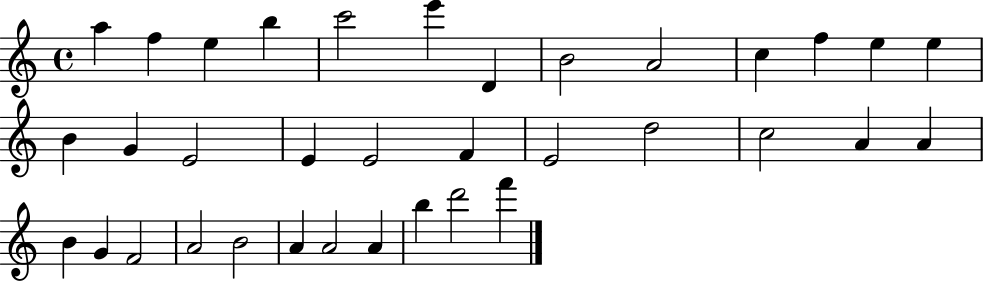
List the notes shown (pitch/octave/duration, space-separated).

A5/q F5/q E5/q B5/q C6/h E6/q D4/q B4/h A4/h C5/q F5/q E5/q E5/q B4/q G4/q E4/h E4/q E4/h F4/q E4/h D5/h C5/h A4/q A4/q B4/q G4/q F4/h A4/h B4/h A4/q A4/h A4/q B5/q D6/h F6/q